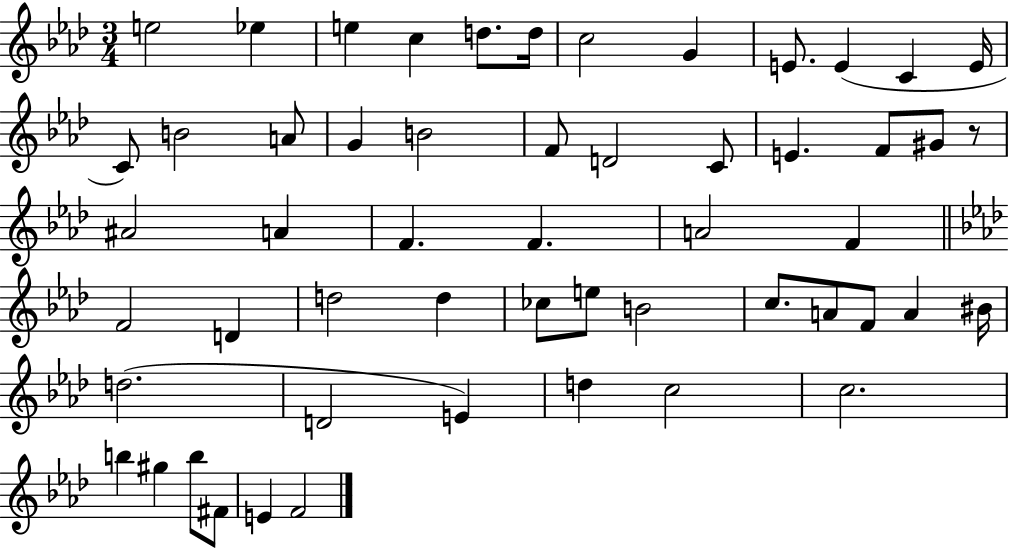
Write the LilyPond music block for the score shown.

{
  \clef treble
  \numericTimeSignature
  \time 3/4
  \key aes \major
  e''2 ees''4 | e''4 c''4 d''8. d''16 | c''2 g'4 | e'8. e'4( c'4 e'16 | \break c'8) b'2 a'8 | g'4 b'2 | f'8 d'2 c'8 | e'4. f'8 gis'8 r8 | \break ais'2 a'4 | f'4. f'4. | a'2 f'4 | \bar "||" \break \key aes \major f'2 d'4 | d''2 d''4 | ces''8 e''8 b'2 | c''8. a'8 f'8 a'4 bis'16 | \break d''2.( | d'2 e'4) | d''4 c''2 | c''2. | \break b''4 gis''4 b''8 fis'8 | e'4 f'2 | \bar "|."
}